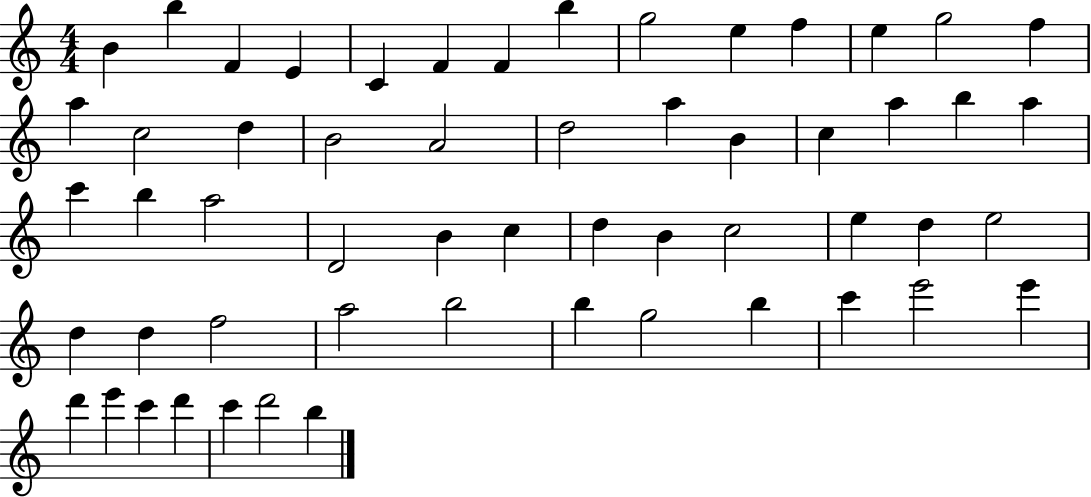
X:1
T:
M:4/4
L:1/8
K:C
B2 b2 F2 E2 | C2 F2 F2 b2 | g4 e2 f2 | e2 g4 f2 |
a2 c4 d2 | B4 A4 | d4 a2 B2 | c2 a2 b2 a2 |
c'2 b2 a4 | D4 B2 c2 | d2 B2 c4 | e2 d2 e4 |
d2 d2 f4 | a4 b4 | b2 g4 b2 | c'2 e'4 e'2 |
d'2 e'2 c'2 d'2 | c'2 d'4 b2 |]